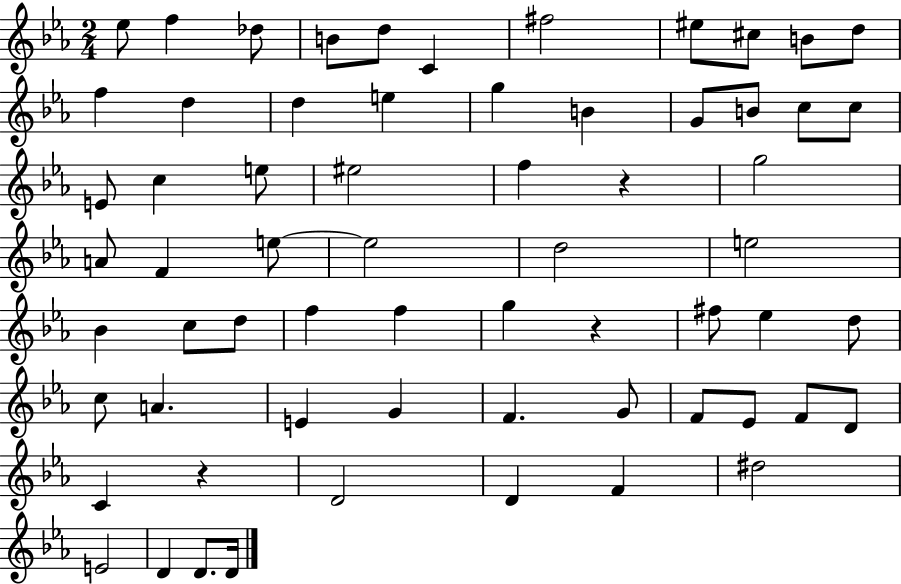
X:1
T:
M:2/4
L:1/8
K:Eb
e f2 _d | =B d C2 | ^f4 | ^e ^c =B d |
f2 d2 | d2 =e2 | g2 =B2 | G =B c c |
=E c2 =e | ^e4 | f2 z2 | g4 |
=A F2 =e- | =e4 | d4 | =e4 |
B2 c d | f2 f2 | g2 z2 | ^f e2 d |
c =A3 | =E2 G2 | F3 G | F E F D |
C2 z2 | D4 | D2 F2 | ^d4 |
=E4 | D2 D3/2 D/2 |]